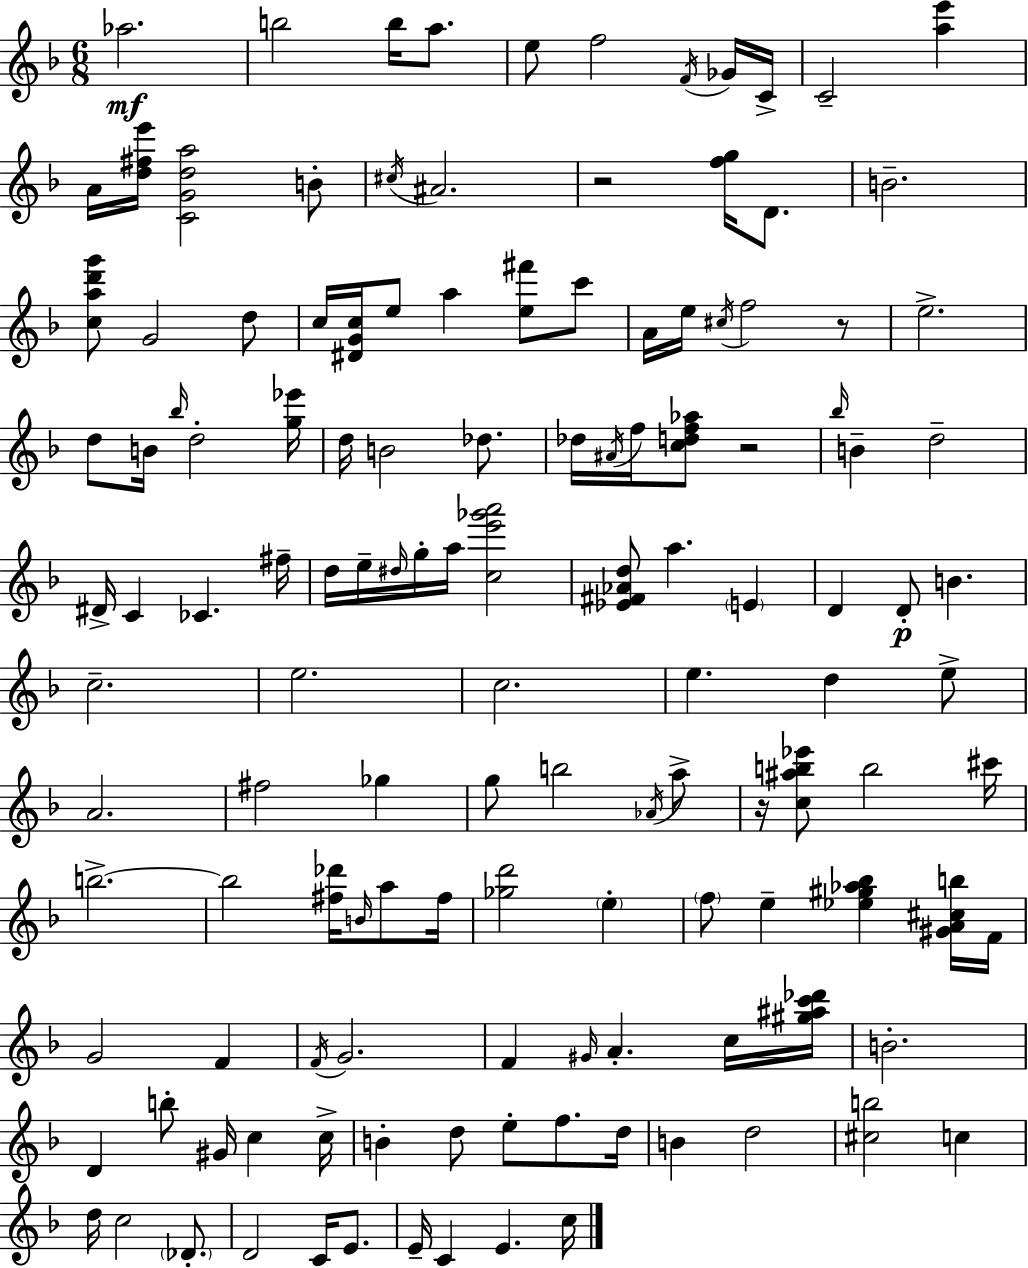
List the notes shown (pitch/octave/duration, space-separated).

Ab5/h. B5/h B5/s A5/e. E5/e F5/h {F4/s} Gb4/s C4/s C4/h [A5,E6]/q A4/s [D5,F#5,E6]/s [C4,G4,D5,A5]/h B4/e {C#5/s} A#4/h. R/h [F5,G5]/s D4/e. B4/h. [C5,A5,D6,G6]/e G4/h D5/e C5/s [D#4,G4,C5]/s E5/e A5/q [E5,F#6]/e C6/e A4/s E5/s {C#5/s} F5/h R/e E5/h. D5/e B4/s {Bb5/s} D5/h [G5,Eb6]/s D5/s B4/h Db5/e. Db5/s {A#4/s} F5/s [C5,D5,F5,Ab5]/e R/h {Bb5/s} B4/q D5/h D#4/s C4/q Cb4/q. F#5/s D5/s E5/s {D#5/s} G5/s A5/s [C5,E6,Gb6,A6]/h [Eb4,F#4,Ab4,D5]/e A5/q. E4/q D4/q D4/e B4/q. C5/h. E5/h. C5/h. E5/q. D5/q E5/e A4/h. F#5/h Gb5/q G5/e B5/h {Ab4/s} A5/e R/s [C5,A#5,B5,Eb6]/e B5/h C#6/s B5/h. B5/h [F#5,Db6]/s {B4/s} A5/e F#5/s [Gb5,D6]/h E5/q F5/e E5/q [Eb5,G#5,Ab5,Bb5]/q [G#4,A4,C#5,B5]/s F4/s G4/h F4/q {F4/s} G4/h. F4/q {G#4/s} A4/q. C5/s [G#5,A#5,C6,Db6]/s B4/h. D4/q B5/e G#4/s C5/q C5/s B4/q D5/e E5/e F5/e. D5/s B4/q D5/h [C#5,B5]/h C5/q D5/s C5/h Db4/e. D4/h C4/s E4/e. E4/s C4/q E4/q. C5/s